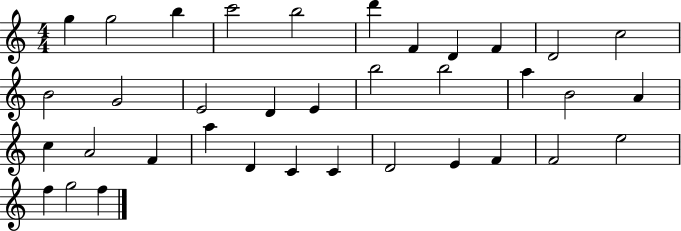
G5/q G5/h B5/q C6/h B5/h D6/q F4/q D4/q F4/q D4/h C5/h B4/h G4/h E4/h D4/q E4/q B5/h B5/h A5/q B4/h A4/q C5/q A4/h F4/q A5/q D4/q C4/q C4/q D4/h E4/q F4/q F4/h E5/h F5/q G5/h F5/q